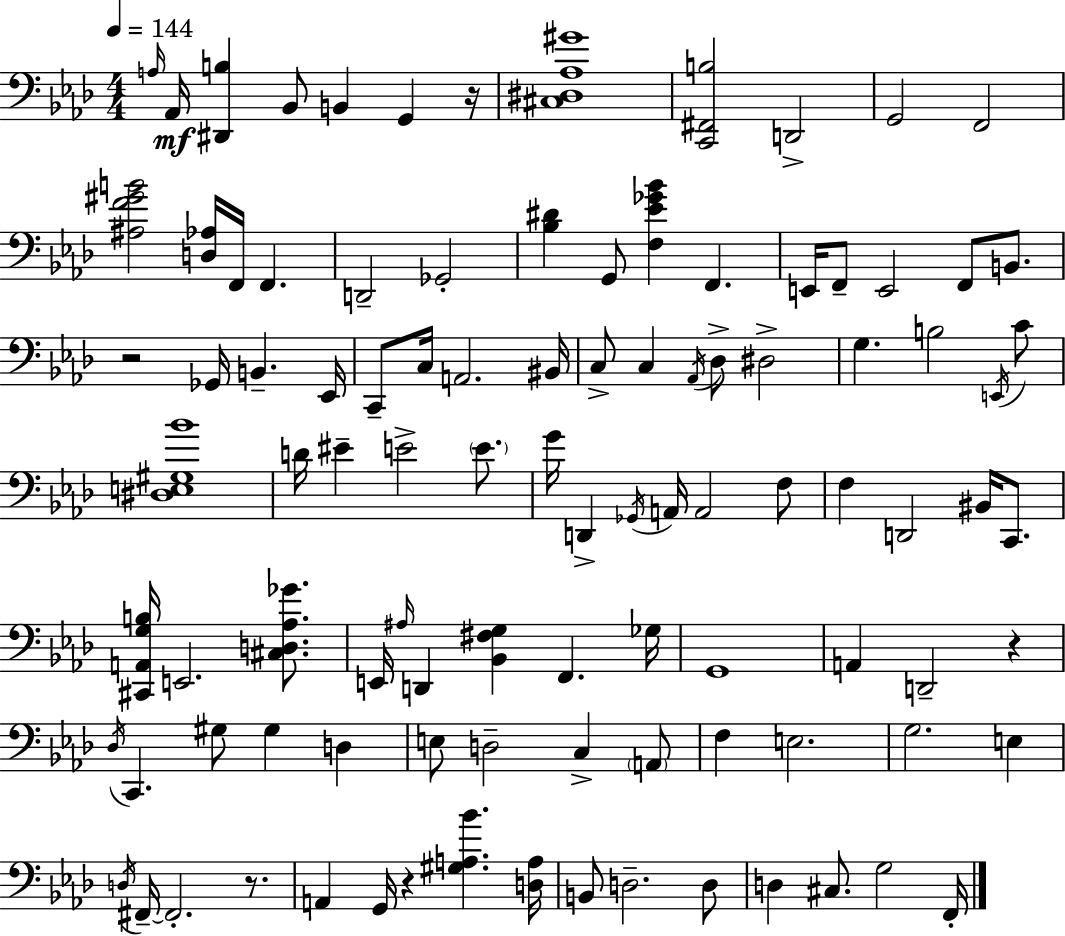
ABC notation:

X:1
T:
M:4/4
L:1/8
Q:1/4=144
K:Fm clef=bass
{=A,/2} !mf!_A,,/2 [^D,,=B,]2 _B,, =B,,2 G,,2 z/2 | [^C,^D,A,^G]8 | [C,,^F,,=B,]4 !accent!=D,,4 | G,,4 F,,4 |
[^A,F^G=B]4 [=D,_A,]/2 F,,/2 F,,3 | !tenuto!=D,,4 ._G,,4 | [B,^D]2 G,, [F,E_GB]2 F,,3 | =E,,/2 !tenuto!F,, =E,,4 F,, =B,,3/2 |
z4 _G,,/2 !tenuto!=B,,3 E,,/2 | !tenuto!C,, C,/2 =A,,6 ^B,,/2 | !accent!C, C,2 {/A,,/2} !accent!D, !accent!^D,4 | G,3 =B,4 {/=E,,/2} C |
[^D,=E,^G,B]8 | =D/2 !tenuto!^E2 !accent!=E4 =E3/2 | G/2 !accent!=D,,2 {/_G,,/2} =A,,/2 =A,,4 F, | F,2 =D,,4 ^B,,/2 C,,3/2 |
[^C,,=A,,G,=B,]/2 =E,,6 [^C,=D,_A,_G]3/2 | =E,,/2 {^A,/2} =D,,2 [B,,^F,G,]2 =F,,3 _G,/2 | G,,8 | =A,,2 !tenuto!=D,,4 z2 |
{/D,/2} C,,3 ^G, ^G,2 =D,2 | =E, !tenuto!=D,4 !accent!C,2 =A,, | F,2 =E,6 | G,6 =E,2 |
{/=D,/2} !tenuto!^F,,/2- .^F,,6 z3/2 | =A,,2 G,,/2 z2 [^G,=A,B]3 [=D,=A,]/2 | =B,, !tenuto!=D,6 =D, | =D,2 ^C,3/2 G,4 .F,,/2 |]